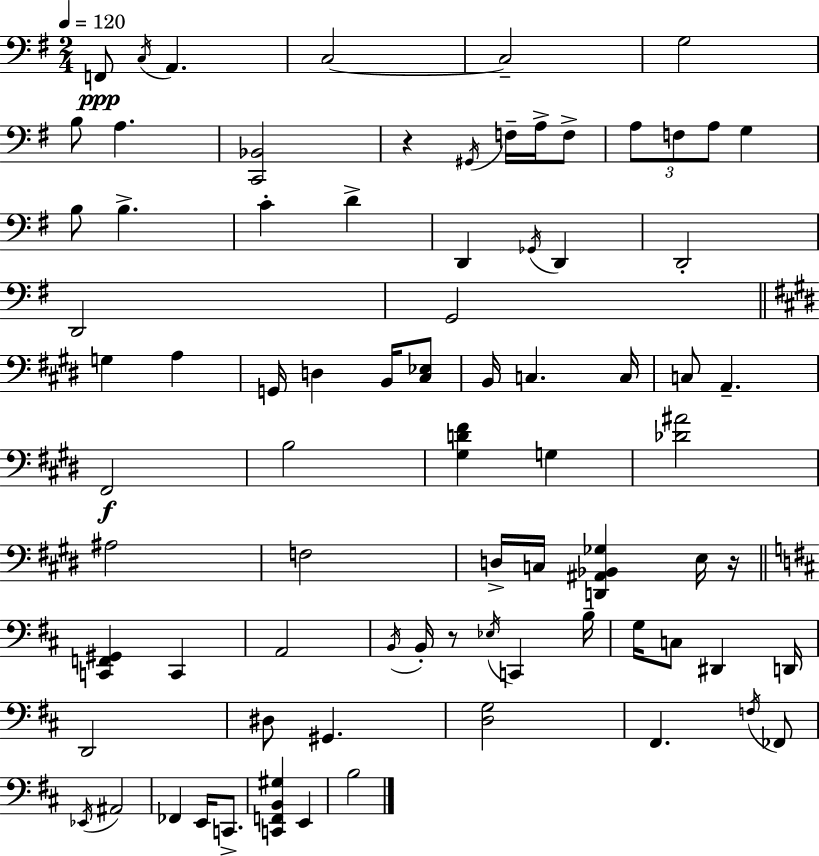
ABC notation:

X:1
T:
M:2/4
L:1/8
Q:1/4=120
K:G clef=bass
!ppp!=F,, {/C,/2} A,,3 | C,4- | !tenuto!C,4 | G,4 |
B, A,3 | [C,,_B,,]4 | z2 {/^G,,/2} !tenuto!=F,/2 !accent!A,/2 !accent!=F, | (3A, =F, A, G,2 |
B, !accent!B,3 | .C2 !accent!D2 | D,,2 {/_G,,/2} D,,2 | .D,,4 |
D,,4 | G,,4 ||
K:E clef=bass
=G,2 A,2 | =G,,/2 =D,2 B,,/2 [C,_E,] | B,,/2 =C,3 =C,/2 | =C, !tenuto!A,,3 |
!f!F,,4 | B,4 | [G,=DF]2 =G,2 | [_D^A]4 |
^A,4 | =F,4 | !accent!=D,/2 =C,/2 [=D,,^A,,_B,,_G,]2 E,/2 z/2 ||
K:Bm clef=bass
[=C,,=F,,^G,,]2 =C,,2 | A,,4 | {/B,,/2} .B,,/2 z {/_E,/2} =C,,2 !tenuto!B,/2 | G,/2 =C, ^D,,2 =D,,/2 |
D,,4 | ^D, ^G,,3 | [D,G,]4 | F,,3 {/=F,/2} _F,, |
{/_E,,/2} ^A,,4 | _F,,2 E,,/2 !accent!=C,,3/2 | [=C,,=F,,B,,^G,]2 E,,2 | B,4 |]